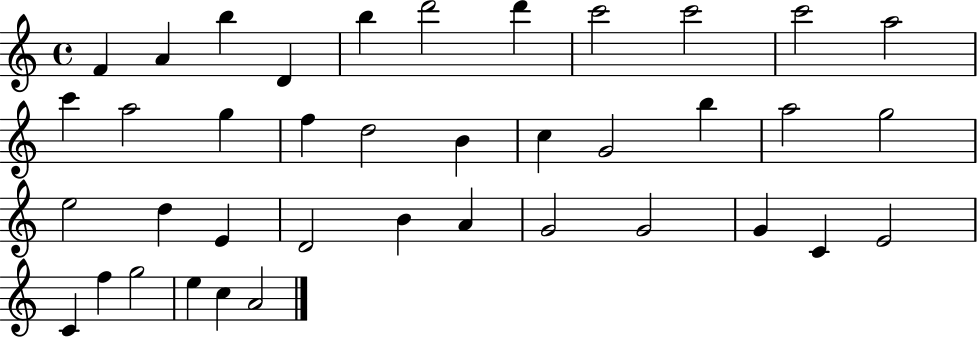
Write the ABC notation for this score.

X:1
T:
M:C
L:1/8
K:C
F2 A2 b2 D2 | b2 d'4 d'2 | c'4 c'4 | c'4 a4 |
c'2 a4 g2 | f2 d4 B2 | c2 G4 b2 | a4 g4 |
e4 d2 E2 | D4 B2 A2 | G4 G4 | G2 C2 E4 |
C2 f2 g4 | e2 c2 A4 |]